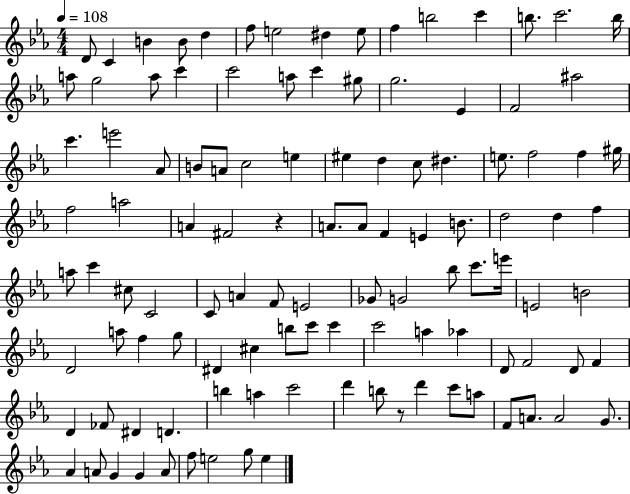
D4/e C4/q B4/q B4/e D5/q F5/e E5/h D#5/q E5/e F5/q B5/h C6/q B5/e. C6/h. B5/s A5/e G5/h A5/e C6/q C6/h A5/e C6/q G#5/e G5/h. Eb4/q F4/h A#5/h C6/q. E6/h Ab4/e B4/e A4/e C5/h E5/q E#5/q D5/q C5/e D#5/q. E5/e. F5/h F5/q G#5/s F5/h A5/h A4/q F#4/h R/q A4/e. A4/e F4/q E4/q B4/e. D5/h D5/q F5/q A5/e C6/q C#5/e C4/h C4/e A4/q F4/e E4/h Gb4/e G4/h Bb5/e C6/e. E6/s E4/h B4/h D4/h A5/e F5/q G5/e D#4/q C#5/q B5/e C6/e C6/q C6/h A5/q Ab5/q D4/e F4/h D4/e F4/q D4/q Fb4/e D#4/q D4/q. B5/q A5/q C6/h D6/q B5/e R/e D6/q C6/e A5/e F4/e A4/e. A4/h G4/e. Ab4/q A4/e G4/q G4/q A4/e F5/e E5/h G5/e E5/q